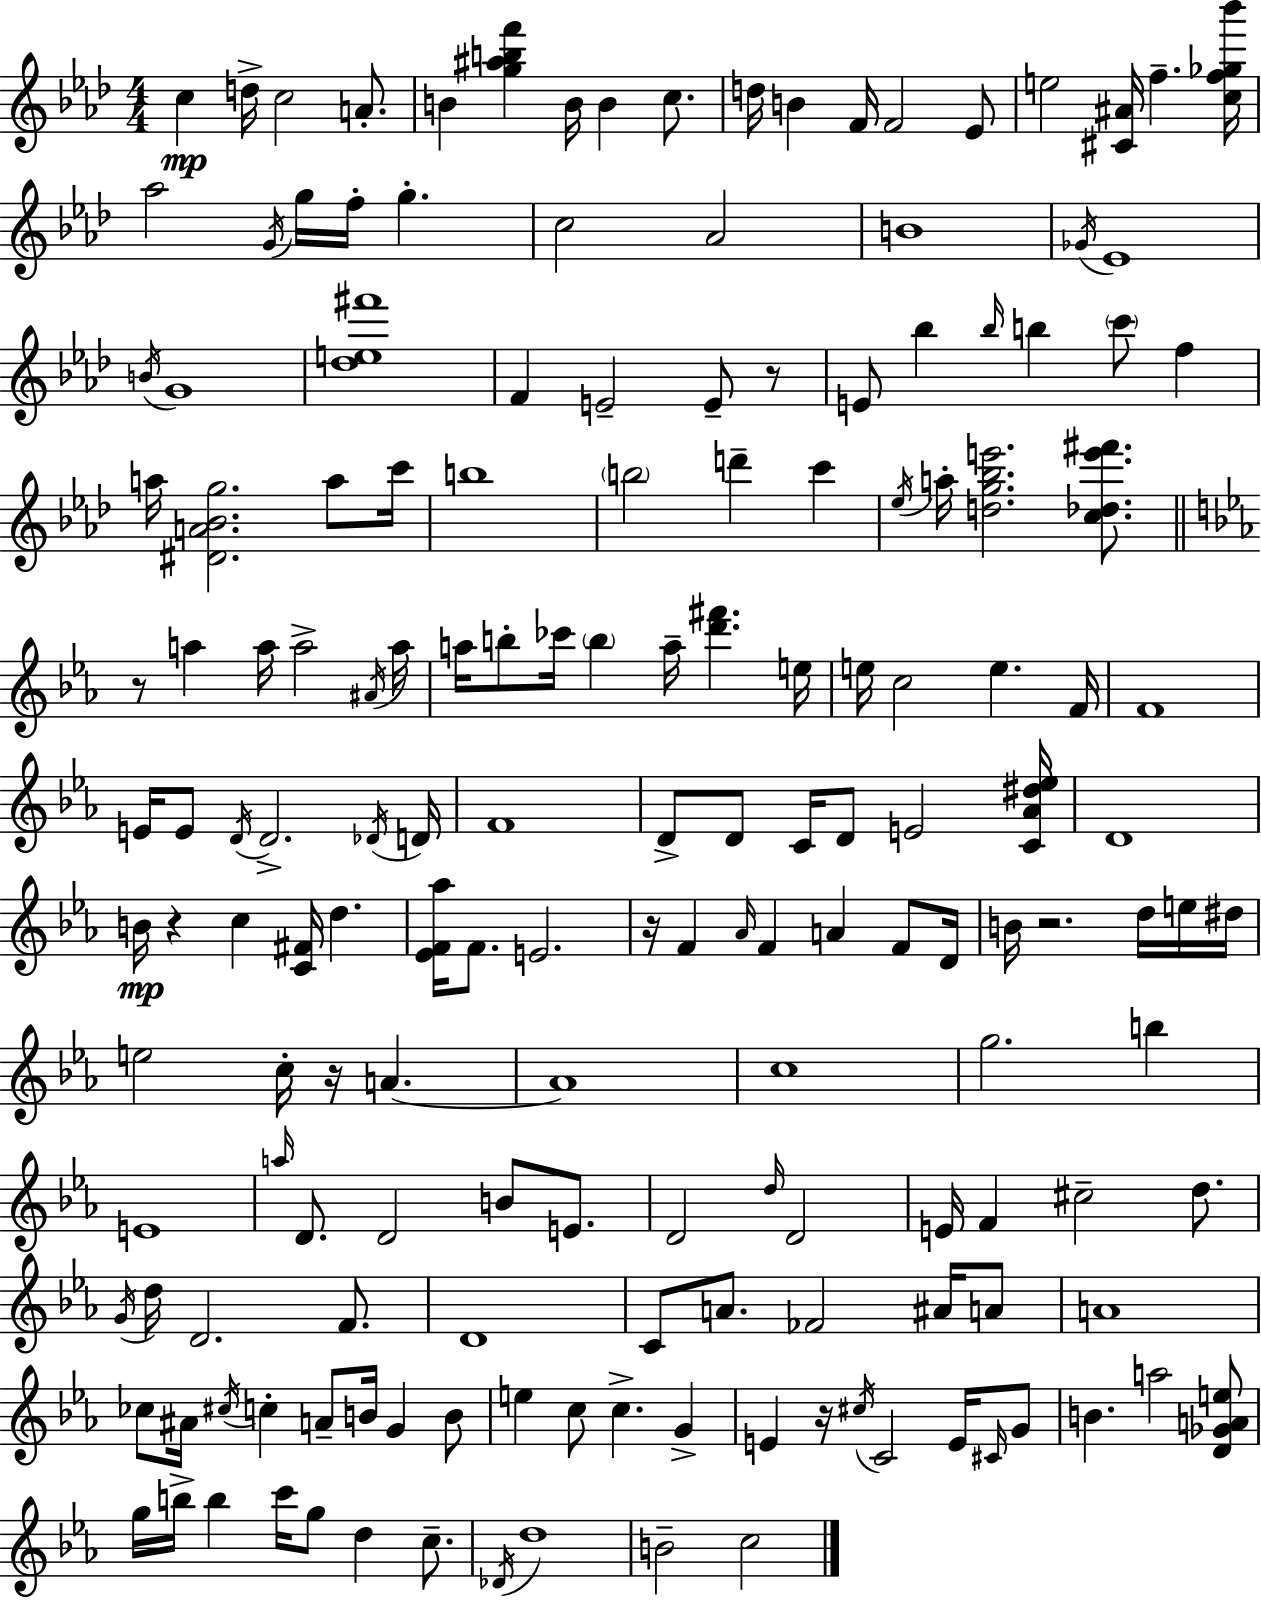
{
  \clef treble
  \numericTimeSignature
  \time 4/4
  \key aes \major
  c''4\mp d''16-> c''2 a'8.-. | b'4 <g'' ais'' b'' f'''>4 b'16 b'4 c''8. | d''16 b'4 f'16 f'2 ees'8 | e''2 <cis' ais'>16 f''4.-- <c'' f'' ges'' bes'''>16 | \break aes''2 \acciaccatura { g'16 } g''16 f''16-. g''4.-. | c''2 aes'2 | b'1 | \acciaccatura { ges'16 } ees'1 | \break \acciaccatura { b'16 } g'1 | <des'' e'' fis'''>1 | f'4 e'2-- e'8-- r8 | e'8 bes''4 \grace { bes''16 } b''4 \parenthesize c'''8 f''4 | \break a''16 <dis' a' bes' g''>2. a''8 c'''16 | b''1 | \parenthesize b''2 d'''4-- c'''4 | \acciaccatura { ees''16 } a''16-. <d'' g'' bes'' e'''>2. <c'' des'' e''' fis'''>8. | \break \bar "||" \break \key ees \major r8 a''4 a''16 a''2-> \acciaccatura { ais'16 } a''16 | a''16 b''8-. ces'''16 \parenthesize b''4 a''16-- <d''' fis'''>4. e''16 | e''16 c''2 e''4. f'16 | f'1 | \break e'16 e'8 \acciaccatura { d'16 } d'2.-> \acciaccatura { des'16 } d'16 | f'1 | d'8-> d'8 c'16 d'8 e'2 <c' aes' dis'' ees''>16 | d'1 | \break b'16\mp r4 c''4 <c' fis'>16 d''4. | <ees' f' aes''>16 f'8. e'2. | r16 f'4 \grace { aes'16 } f'4 a'4 f'8 d'16 | b'16 r2. d''16 e''16 dis''16 | \break e''2 c''16-. r16 a'4.~ | a'1 | c''1 | g''2. b''4 | \break e'1 | \grace { a''16 } d'8. d'2 b'8 e'8. | d'2 \grace { d''16 } d'2 | e'16 f'4 cis''2-- d''8. | \break \acciaccatura { g'16 } d''16 d'2. f'8. | d'1 | c'8 a'8. fes'2 ais'16 a'8 | a'1 | \break ces''8 ais'16 \acciaccatura { cis''16 } c''4-. a'8-- b'16 g'4 b'8 | e''4 c''8 c''4.-> g'4-> | e'4 r16 \acciaccatura { cis''16 } c'2 e'16 \grace { cis'16 } g'8 | b'4. a''2 <d' ges' a' e''>8 | \break g''16 b''16-> b''4 c'''16 g''8 d''4 c''8.-- | \acciaccatura { des'16 } d''1 | b'2-- c''2 | \bar "|."
}